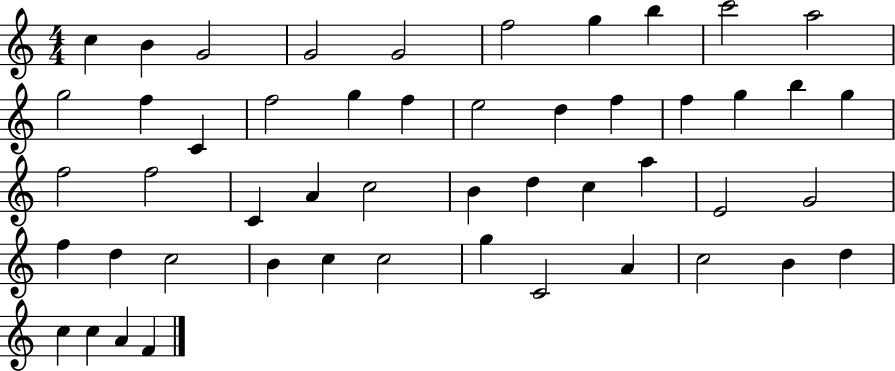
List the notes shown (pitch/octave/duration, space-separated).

C5/q B4/q G4/h G4/h G4/h F5/h G5/q B5/q C6/h A5/h G5/h F5/q C4/q F5/h G5/q F5/q E5/h D5/q F5/q F5/q G5/q B5/q G5/q F5/h F5/h C4/q A4/q C5/h B4/q D5/q C5/q A5/q E4/h G4/h F5/q D5/q C5/h B4/q C5/q C5/h G5/q C4/h A4/q C5/h B4/q D5/q C5/q C5/q A4/q F4/q